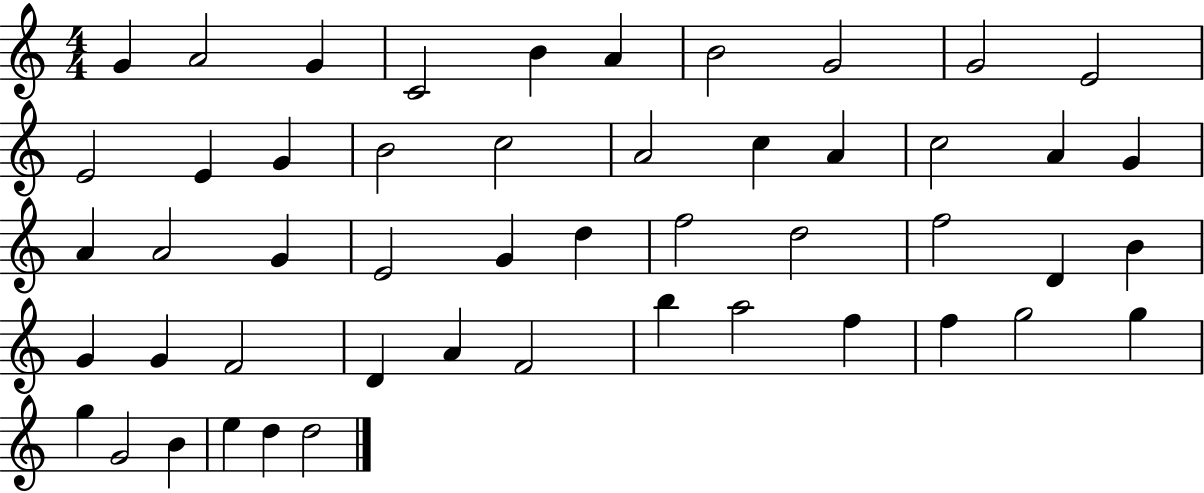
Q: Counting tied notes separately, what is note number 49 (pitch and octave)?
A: D5